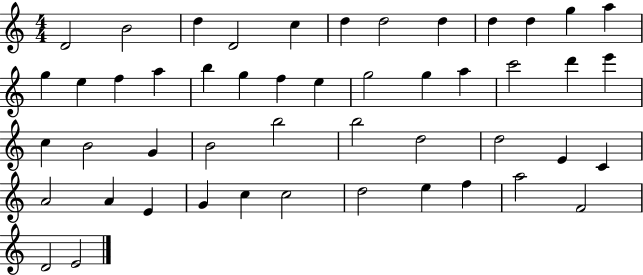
{
  \clef treble
  \numericTimeSignature
  \time 4/4
  \key c \major
  d'2 b'2 | d''4 d'2 c''4 | d''4 d''2 d''4 | d''4 d''4 g''4 a''4 | \break g''4 e''4 f''4 a''4 | b''4 g''4 f''4 e''4 | g''2 g''4 a''4 | c'''2 d'''4 e'''4 | \break c''4 b'2 g'4 | b'2 b''2 | b''2 d''2 | d''2 e'4 c'4 | \break a'2 a'4 e'4 | g'4 c''4 c''2 | d''2 e''4 f''4 | a''2 f'2 | \break d'2 e'2 | \bar "|."
}